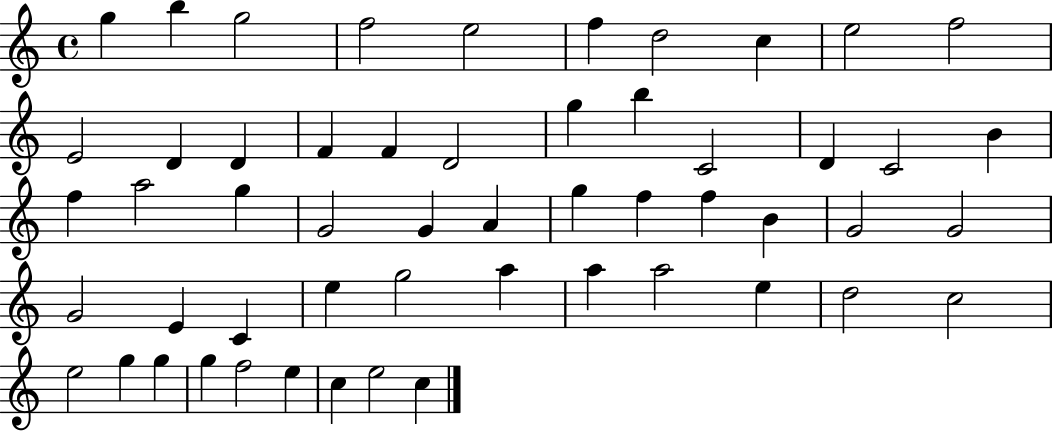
G5/q B5/q G5/h F5/h E5/h F5/q D5/h C5/q E5/h F5/h E4/h D4/q D4/q F4/q F4/q D4/h G5/q B5/q C4/h D4/q C4/h B4/q F5/q A5/h G5/q G4/h G4/q A4/q G5/q F5/q F5/q B4/q G4/h G4/h G4/h E4/q C4/q E5/q G5/h A5/q A5/q A5/h E5/q D5/h C5/h E5/h G5/q G5/q G5/q F5/h E5/q C5/q E5/h C5/q